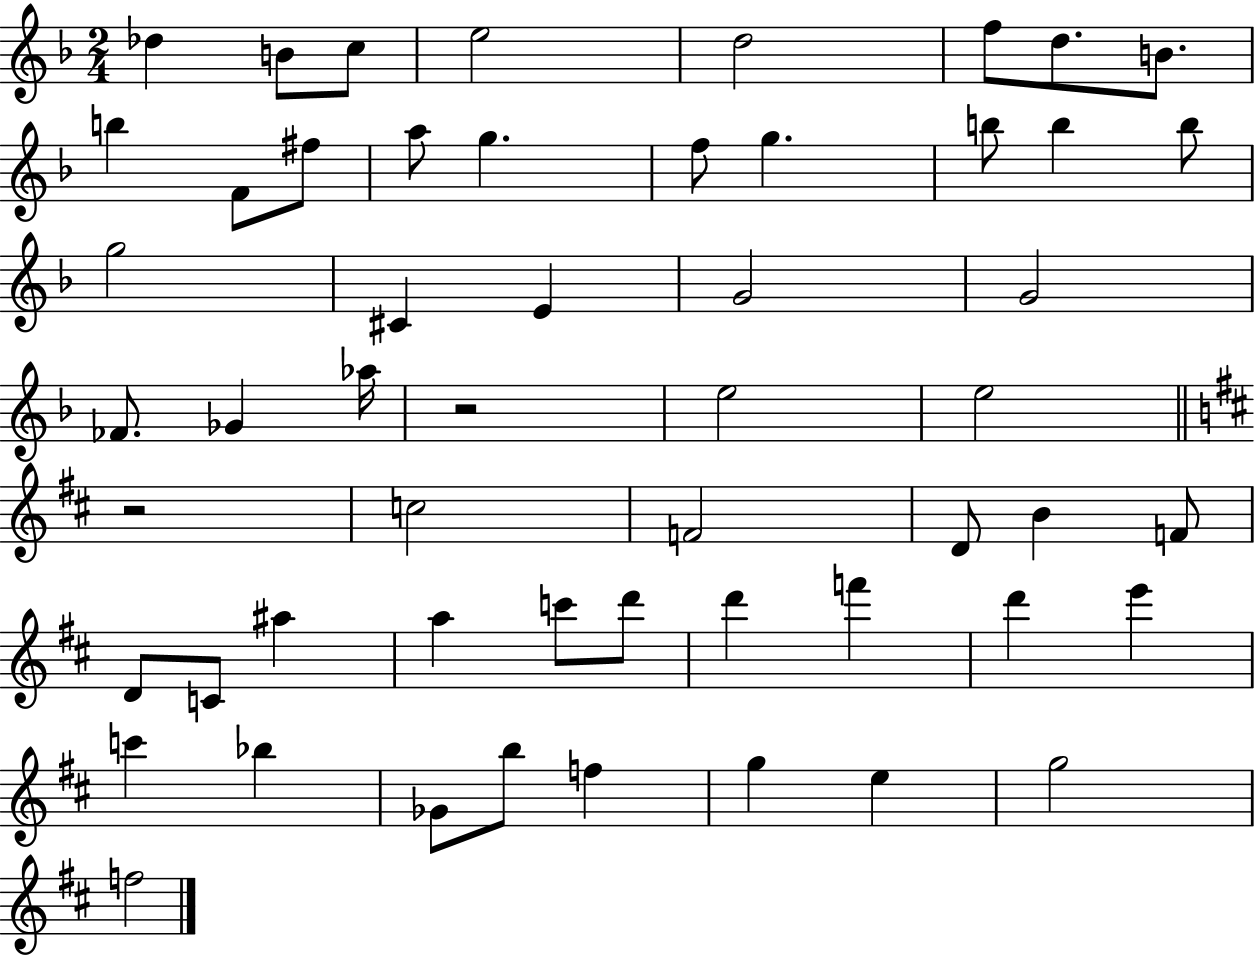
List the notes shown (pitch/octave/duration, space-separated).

Db5/q B4/e C5/e E5/h D5/h F5/e D5/e. B4/e. B5/q F4/e F#5/e A5/e G5/q. F5/e G5/q. B5/e B5/q B5/e G5/h C#4/q E4/q G4/h G4/h Fb4/e. Gb4/q Ab5/s R/h E5/h E5/h R/h C5/h F4/h D4/e B4/q F4/e D4/e C4/e A#5/q A5/q C6/e D6/e D6/q F6/q D6/q E6/q C6/q Bb5/q Gb4/e B5/e F5/q G5/q E5/q G5/h F5/h